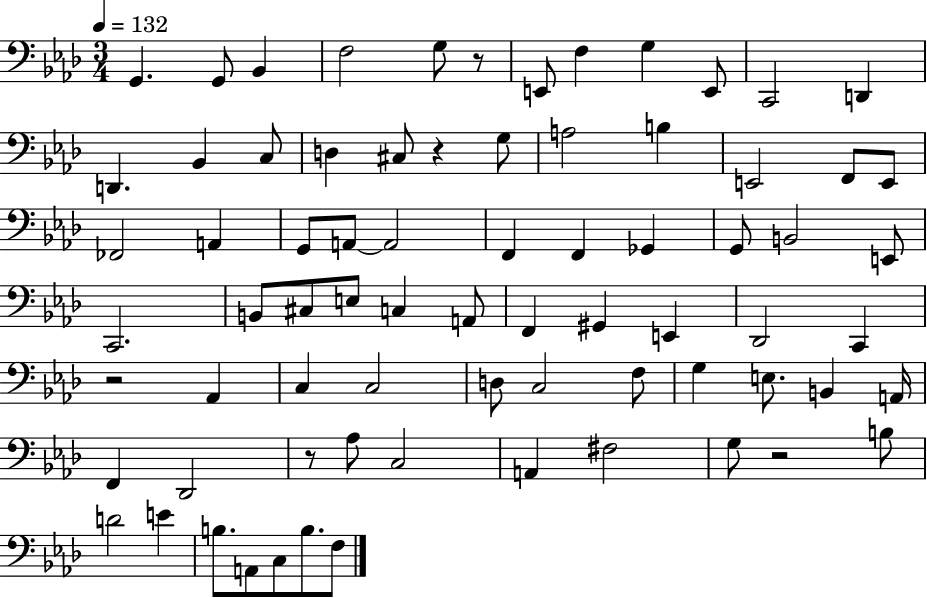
{
  \clef bass
  \numericTimeSignature
  \time 3/4
  \key aes \major
  \tempo 4 = 132
  g,4. g,8 bes,4 | f2 g8 r8 | e,8 f4 g4 e,8 | c,2 d,4 | \break d,4. bes,4 c8 | d4 cis8 r4 g8 | a2 b4 | e,2 f,8 e,8 | \break fes,2 a,4 | g,8 a,8~ a,2 | f,4 f,4 ges,4 | g,8 b,2 e,8 | \break c,2. | b,8 cis8 e8 c4 a,8 | f,4 gis,4 e,4 | des,2 c,4 | \break r2 aes,4 | c4 c2 | d8 c2 f8 | g4 e8. b,4 a,16 | \break f,4 des,2 | r8 aes8 c2 | a,4 fis2 | g8 r2 b8 | \break d'2 e'4 | b8. a,8 c8 b8. f8 | \bar "|."
}